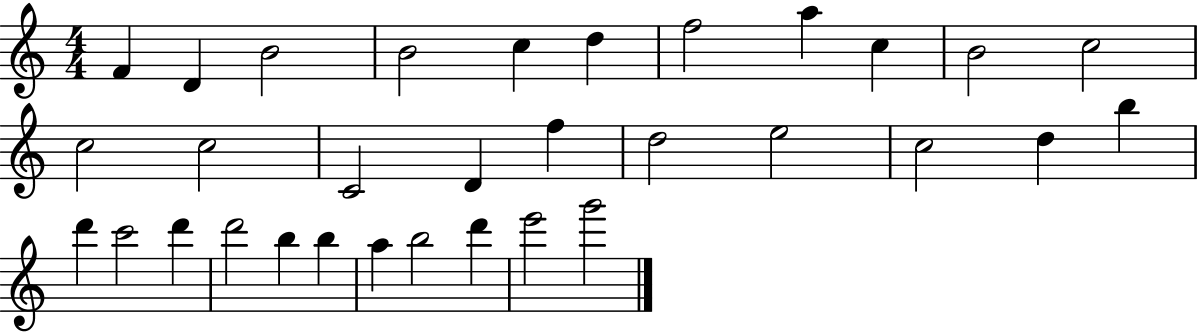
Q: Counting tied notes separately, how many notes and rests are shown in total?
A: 32